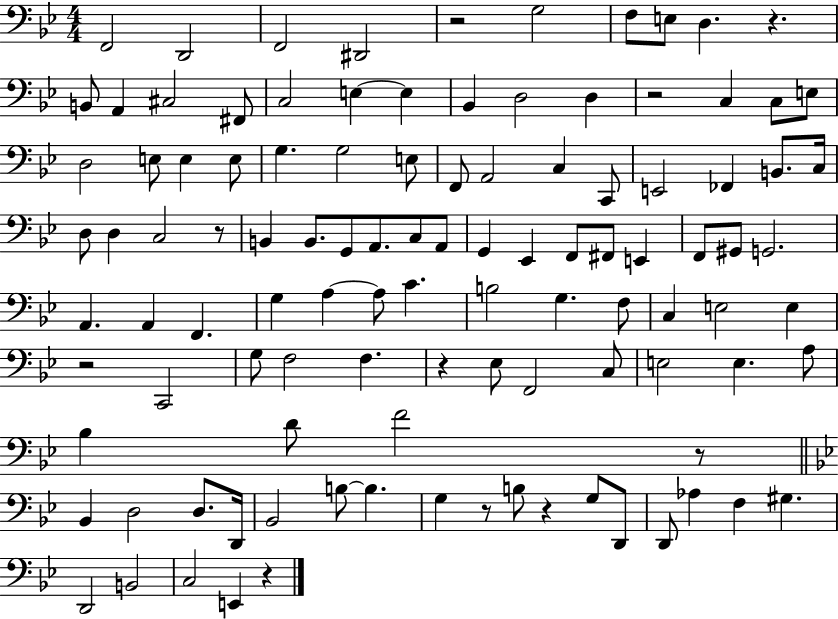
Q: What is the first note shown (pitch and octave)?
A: F2